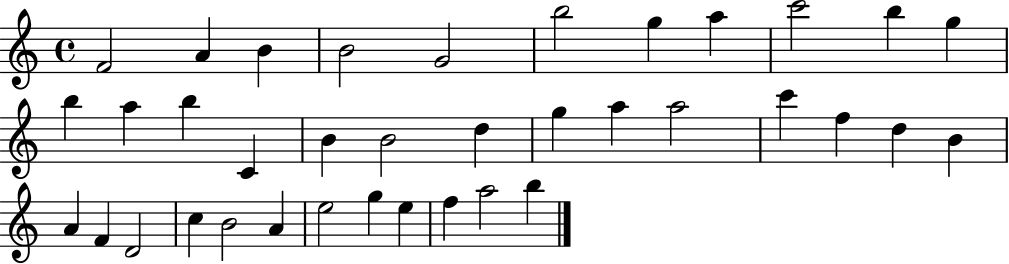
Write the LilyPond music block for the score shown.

{
  \clef treble
  \time 4/4
  \defaultTimeSignature
  \key c \major
  f'2 a'4 b'4 | b'2 g'2 | b''2 g''4 a''4 | c'''2 b''4 g''4 | \break b''4 a''4 b''4 c'4 | b'4 b'2 d''4 | g''4 a''4 a''2 | c'''4 f''4 d''4 b'4 | \break a'4 f'4 d'2 | c''4 b'2 a'4 | e''2 g''4 e''4 | f''4 a''2 b''4 | \break \bar "|."
}